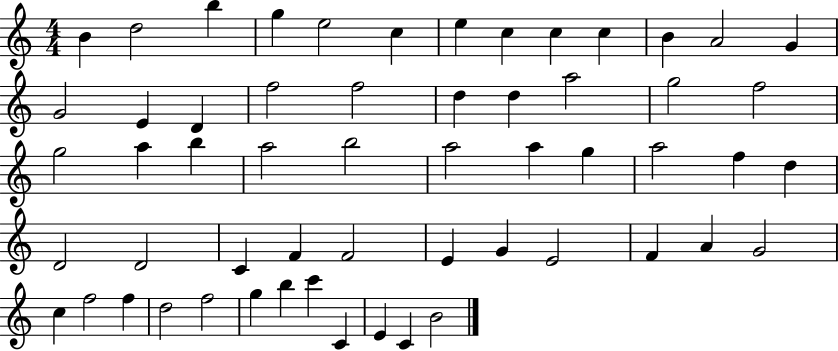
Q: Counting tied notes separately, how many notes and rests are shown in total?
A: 57